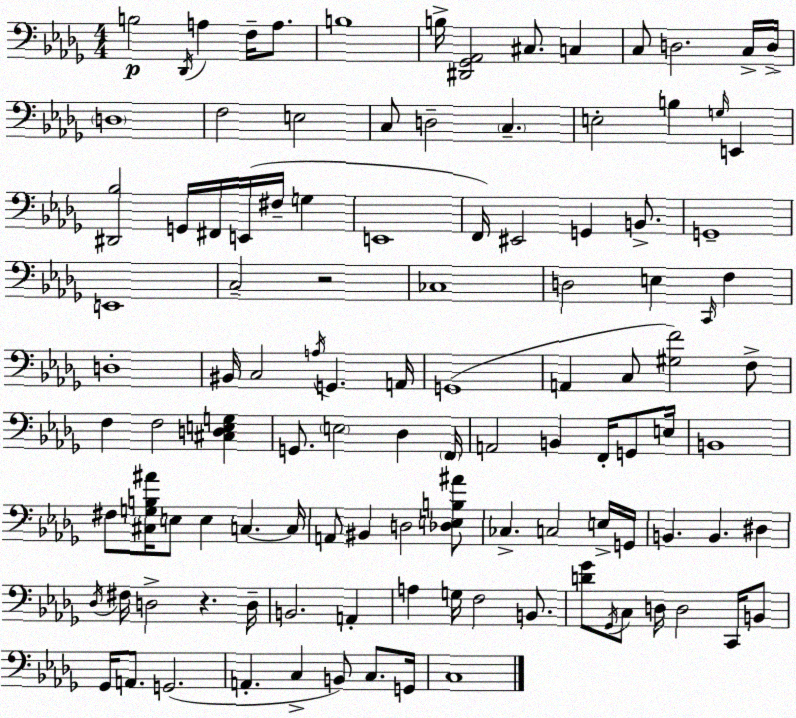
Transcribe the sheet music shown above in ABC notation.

X:1
T:
M:4/4
L:1/8
K:Bbm clef=bass
!p!=B,4 {/D,,/2} =A,2 !tenuto!F,/2 =A,3/2 | =B,8 | !accent!=B,/2 [^D,,G,,A,,]4 ^C,3/2 =C,2 | C, =D,6 !accent!C,/2 !accent!=D,/2 |
=D,8 | F,4 =E,4 | C, !tenuto!=D,4 !tenuto!C,3 | .=E,4 =B,2 {=G,/2} =E,,2 |
[^D,,B,]4 =G,,/2 ^F,,/2 (=E,,/2 !tenuto!^F,/2 =G,2 | =E,,8 | F,,/2) ^E,,4 =G,,2 !accent!=B,,3/2 | !tenuto!=G,,8 |
=E,,8 | !tenuto!C,4 z4 | _C,8 | =D,4 =E,2 {C,,/2} F,2 |
.=D,8 | ^B,,/2 C,4 {/=A,/2} =G,,3 =A,,/2 | (=G,,8 | =A,,2 C, [^G,F]4) !accent!F, |
F,2 F,4 [^C,=D,=E,=G,]2 | =G,,3/2 =E,4 D,2 F,,/2 | =A,,4 =B,,2 .F,,/2 =G,, =E,/2 | =B,,8 |
^F, [^C,=G,=B,^A]/2 =E, =E,2 =C,3- =C,/2 | =A,, ^B,,2 =D,4 [_D,=E,=B,^A] | !accent!_C,3 =C,4 !accent!=E,/2 =G,,/2 | =B,,3 =B,,3 ^D,2 |
{/D,/2} ^F,/2 !accent!=D,4 z3 !tenuto!=D,/2 | =B,,6 .=A,,2 | =A,2 =G,/2 F,4 =B,,3/2 | [=DG] {/G,,/2} C, =D,/2 =D,4 C,,/2 =B,, |
G,,/2 =A,,3/2 (=G,,6 | .=A,,3 !accent!C,2 =B,,) C,3/2 =G,,/2 | C,8 |]